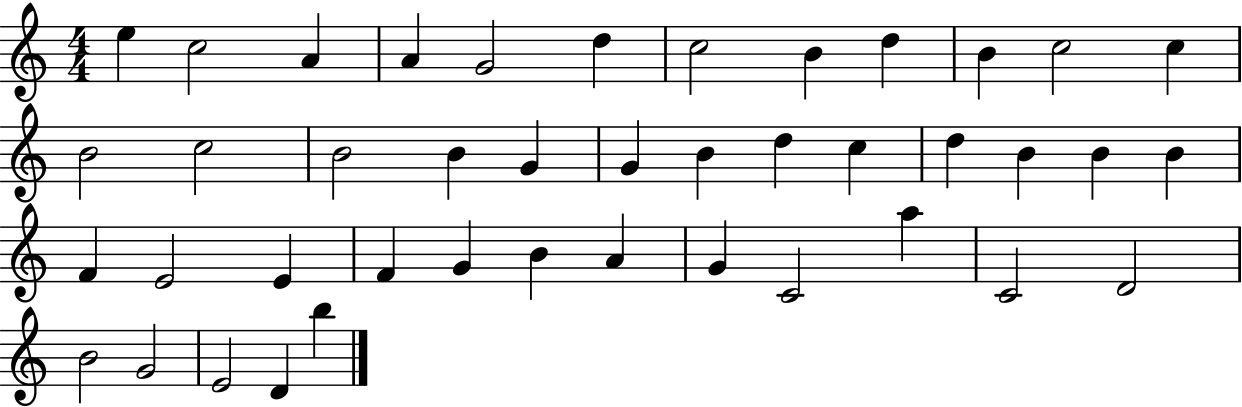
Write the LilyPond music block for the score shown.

{
  \clef treble
  \numericTimeSignature
  \time 4/4
  \key c \major
  e''4 c''2 a'4 | a'4 g'2 d''4 | c''2 b'4 d''4 | b'4 c''2 c''4 | \break b'2 c''2 | b'2 b'4 g'4 | g'4 b'4 d''4 c''4 | d''4 b'4 b'4 b'4 | \break f'4 e'2 e'4 | f'4 g'4 b'4 a'4 | g'4 c'2 a''4 | c'2 d'2 | \break b'2 g'2 | e'2 d'4 b''4 | \bar "|."
}